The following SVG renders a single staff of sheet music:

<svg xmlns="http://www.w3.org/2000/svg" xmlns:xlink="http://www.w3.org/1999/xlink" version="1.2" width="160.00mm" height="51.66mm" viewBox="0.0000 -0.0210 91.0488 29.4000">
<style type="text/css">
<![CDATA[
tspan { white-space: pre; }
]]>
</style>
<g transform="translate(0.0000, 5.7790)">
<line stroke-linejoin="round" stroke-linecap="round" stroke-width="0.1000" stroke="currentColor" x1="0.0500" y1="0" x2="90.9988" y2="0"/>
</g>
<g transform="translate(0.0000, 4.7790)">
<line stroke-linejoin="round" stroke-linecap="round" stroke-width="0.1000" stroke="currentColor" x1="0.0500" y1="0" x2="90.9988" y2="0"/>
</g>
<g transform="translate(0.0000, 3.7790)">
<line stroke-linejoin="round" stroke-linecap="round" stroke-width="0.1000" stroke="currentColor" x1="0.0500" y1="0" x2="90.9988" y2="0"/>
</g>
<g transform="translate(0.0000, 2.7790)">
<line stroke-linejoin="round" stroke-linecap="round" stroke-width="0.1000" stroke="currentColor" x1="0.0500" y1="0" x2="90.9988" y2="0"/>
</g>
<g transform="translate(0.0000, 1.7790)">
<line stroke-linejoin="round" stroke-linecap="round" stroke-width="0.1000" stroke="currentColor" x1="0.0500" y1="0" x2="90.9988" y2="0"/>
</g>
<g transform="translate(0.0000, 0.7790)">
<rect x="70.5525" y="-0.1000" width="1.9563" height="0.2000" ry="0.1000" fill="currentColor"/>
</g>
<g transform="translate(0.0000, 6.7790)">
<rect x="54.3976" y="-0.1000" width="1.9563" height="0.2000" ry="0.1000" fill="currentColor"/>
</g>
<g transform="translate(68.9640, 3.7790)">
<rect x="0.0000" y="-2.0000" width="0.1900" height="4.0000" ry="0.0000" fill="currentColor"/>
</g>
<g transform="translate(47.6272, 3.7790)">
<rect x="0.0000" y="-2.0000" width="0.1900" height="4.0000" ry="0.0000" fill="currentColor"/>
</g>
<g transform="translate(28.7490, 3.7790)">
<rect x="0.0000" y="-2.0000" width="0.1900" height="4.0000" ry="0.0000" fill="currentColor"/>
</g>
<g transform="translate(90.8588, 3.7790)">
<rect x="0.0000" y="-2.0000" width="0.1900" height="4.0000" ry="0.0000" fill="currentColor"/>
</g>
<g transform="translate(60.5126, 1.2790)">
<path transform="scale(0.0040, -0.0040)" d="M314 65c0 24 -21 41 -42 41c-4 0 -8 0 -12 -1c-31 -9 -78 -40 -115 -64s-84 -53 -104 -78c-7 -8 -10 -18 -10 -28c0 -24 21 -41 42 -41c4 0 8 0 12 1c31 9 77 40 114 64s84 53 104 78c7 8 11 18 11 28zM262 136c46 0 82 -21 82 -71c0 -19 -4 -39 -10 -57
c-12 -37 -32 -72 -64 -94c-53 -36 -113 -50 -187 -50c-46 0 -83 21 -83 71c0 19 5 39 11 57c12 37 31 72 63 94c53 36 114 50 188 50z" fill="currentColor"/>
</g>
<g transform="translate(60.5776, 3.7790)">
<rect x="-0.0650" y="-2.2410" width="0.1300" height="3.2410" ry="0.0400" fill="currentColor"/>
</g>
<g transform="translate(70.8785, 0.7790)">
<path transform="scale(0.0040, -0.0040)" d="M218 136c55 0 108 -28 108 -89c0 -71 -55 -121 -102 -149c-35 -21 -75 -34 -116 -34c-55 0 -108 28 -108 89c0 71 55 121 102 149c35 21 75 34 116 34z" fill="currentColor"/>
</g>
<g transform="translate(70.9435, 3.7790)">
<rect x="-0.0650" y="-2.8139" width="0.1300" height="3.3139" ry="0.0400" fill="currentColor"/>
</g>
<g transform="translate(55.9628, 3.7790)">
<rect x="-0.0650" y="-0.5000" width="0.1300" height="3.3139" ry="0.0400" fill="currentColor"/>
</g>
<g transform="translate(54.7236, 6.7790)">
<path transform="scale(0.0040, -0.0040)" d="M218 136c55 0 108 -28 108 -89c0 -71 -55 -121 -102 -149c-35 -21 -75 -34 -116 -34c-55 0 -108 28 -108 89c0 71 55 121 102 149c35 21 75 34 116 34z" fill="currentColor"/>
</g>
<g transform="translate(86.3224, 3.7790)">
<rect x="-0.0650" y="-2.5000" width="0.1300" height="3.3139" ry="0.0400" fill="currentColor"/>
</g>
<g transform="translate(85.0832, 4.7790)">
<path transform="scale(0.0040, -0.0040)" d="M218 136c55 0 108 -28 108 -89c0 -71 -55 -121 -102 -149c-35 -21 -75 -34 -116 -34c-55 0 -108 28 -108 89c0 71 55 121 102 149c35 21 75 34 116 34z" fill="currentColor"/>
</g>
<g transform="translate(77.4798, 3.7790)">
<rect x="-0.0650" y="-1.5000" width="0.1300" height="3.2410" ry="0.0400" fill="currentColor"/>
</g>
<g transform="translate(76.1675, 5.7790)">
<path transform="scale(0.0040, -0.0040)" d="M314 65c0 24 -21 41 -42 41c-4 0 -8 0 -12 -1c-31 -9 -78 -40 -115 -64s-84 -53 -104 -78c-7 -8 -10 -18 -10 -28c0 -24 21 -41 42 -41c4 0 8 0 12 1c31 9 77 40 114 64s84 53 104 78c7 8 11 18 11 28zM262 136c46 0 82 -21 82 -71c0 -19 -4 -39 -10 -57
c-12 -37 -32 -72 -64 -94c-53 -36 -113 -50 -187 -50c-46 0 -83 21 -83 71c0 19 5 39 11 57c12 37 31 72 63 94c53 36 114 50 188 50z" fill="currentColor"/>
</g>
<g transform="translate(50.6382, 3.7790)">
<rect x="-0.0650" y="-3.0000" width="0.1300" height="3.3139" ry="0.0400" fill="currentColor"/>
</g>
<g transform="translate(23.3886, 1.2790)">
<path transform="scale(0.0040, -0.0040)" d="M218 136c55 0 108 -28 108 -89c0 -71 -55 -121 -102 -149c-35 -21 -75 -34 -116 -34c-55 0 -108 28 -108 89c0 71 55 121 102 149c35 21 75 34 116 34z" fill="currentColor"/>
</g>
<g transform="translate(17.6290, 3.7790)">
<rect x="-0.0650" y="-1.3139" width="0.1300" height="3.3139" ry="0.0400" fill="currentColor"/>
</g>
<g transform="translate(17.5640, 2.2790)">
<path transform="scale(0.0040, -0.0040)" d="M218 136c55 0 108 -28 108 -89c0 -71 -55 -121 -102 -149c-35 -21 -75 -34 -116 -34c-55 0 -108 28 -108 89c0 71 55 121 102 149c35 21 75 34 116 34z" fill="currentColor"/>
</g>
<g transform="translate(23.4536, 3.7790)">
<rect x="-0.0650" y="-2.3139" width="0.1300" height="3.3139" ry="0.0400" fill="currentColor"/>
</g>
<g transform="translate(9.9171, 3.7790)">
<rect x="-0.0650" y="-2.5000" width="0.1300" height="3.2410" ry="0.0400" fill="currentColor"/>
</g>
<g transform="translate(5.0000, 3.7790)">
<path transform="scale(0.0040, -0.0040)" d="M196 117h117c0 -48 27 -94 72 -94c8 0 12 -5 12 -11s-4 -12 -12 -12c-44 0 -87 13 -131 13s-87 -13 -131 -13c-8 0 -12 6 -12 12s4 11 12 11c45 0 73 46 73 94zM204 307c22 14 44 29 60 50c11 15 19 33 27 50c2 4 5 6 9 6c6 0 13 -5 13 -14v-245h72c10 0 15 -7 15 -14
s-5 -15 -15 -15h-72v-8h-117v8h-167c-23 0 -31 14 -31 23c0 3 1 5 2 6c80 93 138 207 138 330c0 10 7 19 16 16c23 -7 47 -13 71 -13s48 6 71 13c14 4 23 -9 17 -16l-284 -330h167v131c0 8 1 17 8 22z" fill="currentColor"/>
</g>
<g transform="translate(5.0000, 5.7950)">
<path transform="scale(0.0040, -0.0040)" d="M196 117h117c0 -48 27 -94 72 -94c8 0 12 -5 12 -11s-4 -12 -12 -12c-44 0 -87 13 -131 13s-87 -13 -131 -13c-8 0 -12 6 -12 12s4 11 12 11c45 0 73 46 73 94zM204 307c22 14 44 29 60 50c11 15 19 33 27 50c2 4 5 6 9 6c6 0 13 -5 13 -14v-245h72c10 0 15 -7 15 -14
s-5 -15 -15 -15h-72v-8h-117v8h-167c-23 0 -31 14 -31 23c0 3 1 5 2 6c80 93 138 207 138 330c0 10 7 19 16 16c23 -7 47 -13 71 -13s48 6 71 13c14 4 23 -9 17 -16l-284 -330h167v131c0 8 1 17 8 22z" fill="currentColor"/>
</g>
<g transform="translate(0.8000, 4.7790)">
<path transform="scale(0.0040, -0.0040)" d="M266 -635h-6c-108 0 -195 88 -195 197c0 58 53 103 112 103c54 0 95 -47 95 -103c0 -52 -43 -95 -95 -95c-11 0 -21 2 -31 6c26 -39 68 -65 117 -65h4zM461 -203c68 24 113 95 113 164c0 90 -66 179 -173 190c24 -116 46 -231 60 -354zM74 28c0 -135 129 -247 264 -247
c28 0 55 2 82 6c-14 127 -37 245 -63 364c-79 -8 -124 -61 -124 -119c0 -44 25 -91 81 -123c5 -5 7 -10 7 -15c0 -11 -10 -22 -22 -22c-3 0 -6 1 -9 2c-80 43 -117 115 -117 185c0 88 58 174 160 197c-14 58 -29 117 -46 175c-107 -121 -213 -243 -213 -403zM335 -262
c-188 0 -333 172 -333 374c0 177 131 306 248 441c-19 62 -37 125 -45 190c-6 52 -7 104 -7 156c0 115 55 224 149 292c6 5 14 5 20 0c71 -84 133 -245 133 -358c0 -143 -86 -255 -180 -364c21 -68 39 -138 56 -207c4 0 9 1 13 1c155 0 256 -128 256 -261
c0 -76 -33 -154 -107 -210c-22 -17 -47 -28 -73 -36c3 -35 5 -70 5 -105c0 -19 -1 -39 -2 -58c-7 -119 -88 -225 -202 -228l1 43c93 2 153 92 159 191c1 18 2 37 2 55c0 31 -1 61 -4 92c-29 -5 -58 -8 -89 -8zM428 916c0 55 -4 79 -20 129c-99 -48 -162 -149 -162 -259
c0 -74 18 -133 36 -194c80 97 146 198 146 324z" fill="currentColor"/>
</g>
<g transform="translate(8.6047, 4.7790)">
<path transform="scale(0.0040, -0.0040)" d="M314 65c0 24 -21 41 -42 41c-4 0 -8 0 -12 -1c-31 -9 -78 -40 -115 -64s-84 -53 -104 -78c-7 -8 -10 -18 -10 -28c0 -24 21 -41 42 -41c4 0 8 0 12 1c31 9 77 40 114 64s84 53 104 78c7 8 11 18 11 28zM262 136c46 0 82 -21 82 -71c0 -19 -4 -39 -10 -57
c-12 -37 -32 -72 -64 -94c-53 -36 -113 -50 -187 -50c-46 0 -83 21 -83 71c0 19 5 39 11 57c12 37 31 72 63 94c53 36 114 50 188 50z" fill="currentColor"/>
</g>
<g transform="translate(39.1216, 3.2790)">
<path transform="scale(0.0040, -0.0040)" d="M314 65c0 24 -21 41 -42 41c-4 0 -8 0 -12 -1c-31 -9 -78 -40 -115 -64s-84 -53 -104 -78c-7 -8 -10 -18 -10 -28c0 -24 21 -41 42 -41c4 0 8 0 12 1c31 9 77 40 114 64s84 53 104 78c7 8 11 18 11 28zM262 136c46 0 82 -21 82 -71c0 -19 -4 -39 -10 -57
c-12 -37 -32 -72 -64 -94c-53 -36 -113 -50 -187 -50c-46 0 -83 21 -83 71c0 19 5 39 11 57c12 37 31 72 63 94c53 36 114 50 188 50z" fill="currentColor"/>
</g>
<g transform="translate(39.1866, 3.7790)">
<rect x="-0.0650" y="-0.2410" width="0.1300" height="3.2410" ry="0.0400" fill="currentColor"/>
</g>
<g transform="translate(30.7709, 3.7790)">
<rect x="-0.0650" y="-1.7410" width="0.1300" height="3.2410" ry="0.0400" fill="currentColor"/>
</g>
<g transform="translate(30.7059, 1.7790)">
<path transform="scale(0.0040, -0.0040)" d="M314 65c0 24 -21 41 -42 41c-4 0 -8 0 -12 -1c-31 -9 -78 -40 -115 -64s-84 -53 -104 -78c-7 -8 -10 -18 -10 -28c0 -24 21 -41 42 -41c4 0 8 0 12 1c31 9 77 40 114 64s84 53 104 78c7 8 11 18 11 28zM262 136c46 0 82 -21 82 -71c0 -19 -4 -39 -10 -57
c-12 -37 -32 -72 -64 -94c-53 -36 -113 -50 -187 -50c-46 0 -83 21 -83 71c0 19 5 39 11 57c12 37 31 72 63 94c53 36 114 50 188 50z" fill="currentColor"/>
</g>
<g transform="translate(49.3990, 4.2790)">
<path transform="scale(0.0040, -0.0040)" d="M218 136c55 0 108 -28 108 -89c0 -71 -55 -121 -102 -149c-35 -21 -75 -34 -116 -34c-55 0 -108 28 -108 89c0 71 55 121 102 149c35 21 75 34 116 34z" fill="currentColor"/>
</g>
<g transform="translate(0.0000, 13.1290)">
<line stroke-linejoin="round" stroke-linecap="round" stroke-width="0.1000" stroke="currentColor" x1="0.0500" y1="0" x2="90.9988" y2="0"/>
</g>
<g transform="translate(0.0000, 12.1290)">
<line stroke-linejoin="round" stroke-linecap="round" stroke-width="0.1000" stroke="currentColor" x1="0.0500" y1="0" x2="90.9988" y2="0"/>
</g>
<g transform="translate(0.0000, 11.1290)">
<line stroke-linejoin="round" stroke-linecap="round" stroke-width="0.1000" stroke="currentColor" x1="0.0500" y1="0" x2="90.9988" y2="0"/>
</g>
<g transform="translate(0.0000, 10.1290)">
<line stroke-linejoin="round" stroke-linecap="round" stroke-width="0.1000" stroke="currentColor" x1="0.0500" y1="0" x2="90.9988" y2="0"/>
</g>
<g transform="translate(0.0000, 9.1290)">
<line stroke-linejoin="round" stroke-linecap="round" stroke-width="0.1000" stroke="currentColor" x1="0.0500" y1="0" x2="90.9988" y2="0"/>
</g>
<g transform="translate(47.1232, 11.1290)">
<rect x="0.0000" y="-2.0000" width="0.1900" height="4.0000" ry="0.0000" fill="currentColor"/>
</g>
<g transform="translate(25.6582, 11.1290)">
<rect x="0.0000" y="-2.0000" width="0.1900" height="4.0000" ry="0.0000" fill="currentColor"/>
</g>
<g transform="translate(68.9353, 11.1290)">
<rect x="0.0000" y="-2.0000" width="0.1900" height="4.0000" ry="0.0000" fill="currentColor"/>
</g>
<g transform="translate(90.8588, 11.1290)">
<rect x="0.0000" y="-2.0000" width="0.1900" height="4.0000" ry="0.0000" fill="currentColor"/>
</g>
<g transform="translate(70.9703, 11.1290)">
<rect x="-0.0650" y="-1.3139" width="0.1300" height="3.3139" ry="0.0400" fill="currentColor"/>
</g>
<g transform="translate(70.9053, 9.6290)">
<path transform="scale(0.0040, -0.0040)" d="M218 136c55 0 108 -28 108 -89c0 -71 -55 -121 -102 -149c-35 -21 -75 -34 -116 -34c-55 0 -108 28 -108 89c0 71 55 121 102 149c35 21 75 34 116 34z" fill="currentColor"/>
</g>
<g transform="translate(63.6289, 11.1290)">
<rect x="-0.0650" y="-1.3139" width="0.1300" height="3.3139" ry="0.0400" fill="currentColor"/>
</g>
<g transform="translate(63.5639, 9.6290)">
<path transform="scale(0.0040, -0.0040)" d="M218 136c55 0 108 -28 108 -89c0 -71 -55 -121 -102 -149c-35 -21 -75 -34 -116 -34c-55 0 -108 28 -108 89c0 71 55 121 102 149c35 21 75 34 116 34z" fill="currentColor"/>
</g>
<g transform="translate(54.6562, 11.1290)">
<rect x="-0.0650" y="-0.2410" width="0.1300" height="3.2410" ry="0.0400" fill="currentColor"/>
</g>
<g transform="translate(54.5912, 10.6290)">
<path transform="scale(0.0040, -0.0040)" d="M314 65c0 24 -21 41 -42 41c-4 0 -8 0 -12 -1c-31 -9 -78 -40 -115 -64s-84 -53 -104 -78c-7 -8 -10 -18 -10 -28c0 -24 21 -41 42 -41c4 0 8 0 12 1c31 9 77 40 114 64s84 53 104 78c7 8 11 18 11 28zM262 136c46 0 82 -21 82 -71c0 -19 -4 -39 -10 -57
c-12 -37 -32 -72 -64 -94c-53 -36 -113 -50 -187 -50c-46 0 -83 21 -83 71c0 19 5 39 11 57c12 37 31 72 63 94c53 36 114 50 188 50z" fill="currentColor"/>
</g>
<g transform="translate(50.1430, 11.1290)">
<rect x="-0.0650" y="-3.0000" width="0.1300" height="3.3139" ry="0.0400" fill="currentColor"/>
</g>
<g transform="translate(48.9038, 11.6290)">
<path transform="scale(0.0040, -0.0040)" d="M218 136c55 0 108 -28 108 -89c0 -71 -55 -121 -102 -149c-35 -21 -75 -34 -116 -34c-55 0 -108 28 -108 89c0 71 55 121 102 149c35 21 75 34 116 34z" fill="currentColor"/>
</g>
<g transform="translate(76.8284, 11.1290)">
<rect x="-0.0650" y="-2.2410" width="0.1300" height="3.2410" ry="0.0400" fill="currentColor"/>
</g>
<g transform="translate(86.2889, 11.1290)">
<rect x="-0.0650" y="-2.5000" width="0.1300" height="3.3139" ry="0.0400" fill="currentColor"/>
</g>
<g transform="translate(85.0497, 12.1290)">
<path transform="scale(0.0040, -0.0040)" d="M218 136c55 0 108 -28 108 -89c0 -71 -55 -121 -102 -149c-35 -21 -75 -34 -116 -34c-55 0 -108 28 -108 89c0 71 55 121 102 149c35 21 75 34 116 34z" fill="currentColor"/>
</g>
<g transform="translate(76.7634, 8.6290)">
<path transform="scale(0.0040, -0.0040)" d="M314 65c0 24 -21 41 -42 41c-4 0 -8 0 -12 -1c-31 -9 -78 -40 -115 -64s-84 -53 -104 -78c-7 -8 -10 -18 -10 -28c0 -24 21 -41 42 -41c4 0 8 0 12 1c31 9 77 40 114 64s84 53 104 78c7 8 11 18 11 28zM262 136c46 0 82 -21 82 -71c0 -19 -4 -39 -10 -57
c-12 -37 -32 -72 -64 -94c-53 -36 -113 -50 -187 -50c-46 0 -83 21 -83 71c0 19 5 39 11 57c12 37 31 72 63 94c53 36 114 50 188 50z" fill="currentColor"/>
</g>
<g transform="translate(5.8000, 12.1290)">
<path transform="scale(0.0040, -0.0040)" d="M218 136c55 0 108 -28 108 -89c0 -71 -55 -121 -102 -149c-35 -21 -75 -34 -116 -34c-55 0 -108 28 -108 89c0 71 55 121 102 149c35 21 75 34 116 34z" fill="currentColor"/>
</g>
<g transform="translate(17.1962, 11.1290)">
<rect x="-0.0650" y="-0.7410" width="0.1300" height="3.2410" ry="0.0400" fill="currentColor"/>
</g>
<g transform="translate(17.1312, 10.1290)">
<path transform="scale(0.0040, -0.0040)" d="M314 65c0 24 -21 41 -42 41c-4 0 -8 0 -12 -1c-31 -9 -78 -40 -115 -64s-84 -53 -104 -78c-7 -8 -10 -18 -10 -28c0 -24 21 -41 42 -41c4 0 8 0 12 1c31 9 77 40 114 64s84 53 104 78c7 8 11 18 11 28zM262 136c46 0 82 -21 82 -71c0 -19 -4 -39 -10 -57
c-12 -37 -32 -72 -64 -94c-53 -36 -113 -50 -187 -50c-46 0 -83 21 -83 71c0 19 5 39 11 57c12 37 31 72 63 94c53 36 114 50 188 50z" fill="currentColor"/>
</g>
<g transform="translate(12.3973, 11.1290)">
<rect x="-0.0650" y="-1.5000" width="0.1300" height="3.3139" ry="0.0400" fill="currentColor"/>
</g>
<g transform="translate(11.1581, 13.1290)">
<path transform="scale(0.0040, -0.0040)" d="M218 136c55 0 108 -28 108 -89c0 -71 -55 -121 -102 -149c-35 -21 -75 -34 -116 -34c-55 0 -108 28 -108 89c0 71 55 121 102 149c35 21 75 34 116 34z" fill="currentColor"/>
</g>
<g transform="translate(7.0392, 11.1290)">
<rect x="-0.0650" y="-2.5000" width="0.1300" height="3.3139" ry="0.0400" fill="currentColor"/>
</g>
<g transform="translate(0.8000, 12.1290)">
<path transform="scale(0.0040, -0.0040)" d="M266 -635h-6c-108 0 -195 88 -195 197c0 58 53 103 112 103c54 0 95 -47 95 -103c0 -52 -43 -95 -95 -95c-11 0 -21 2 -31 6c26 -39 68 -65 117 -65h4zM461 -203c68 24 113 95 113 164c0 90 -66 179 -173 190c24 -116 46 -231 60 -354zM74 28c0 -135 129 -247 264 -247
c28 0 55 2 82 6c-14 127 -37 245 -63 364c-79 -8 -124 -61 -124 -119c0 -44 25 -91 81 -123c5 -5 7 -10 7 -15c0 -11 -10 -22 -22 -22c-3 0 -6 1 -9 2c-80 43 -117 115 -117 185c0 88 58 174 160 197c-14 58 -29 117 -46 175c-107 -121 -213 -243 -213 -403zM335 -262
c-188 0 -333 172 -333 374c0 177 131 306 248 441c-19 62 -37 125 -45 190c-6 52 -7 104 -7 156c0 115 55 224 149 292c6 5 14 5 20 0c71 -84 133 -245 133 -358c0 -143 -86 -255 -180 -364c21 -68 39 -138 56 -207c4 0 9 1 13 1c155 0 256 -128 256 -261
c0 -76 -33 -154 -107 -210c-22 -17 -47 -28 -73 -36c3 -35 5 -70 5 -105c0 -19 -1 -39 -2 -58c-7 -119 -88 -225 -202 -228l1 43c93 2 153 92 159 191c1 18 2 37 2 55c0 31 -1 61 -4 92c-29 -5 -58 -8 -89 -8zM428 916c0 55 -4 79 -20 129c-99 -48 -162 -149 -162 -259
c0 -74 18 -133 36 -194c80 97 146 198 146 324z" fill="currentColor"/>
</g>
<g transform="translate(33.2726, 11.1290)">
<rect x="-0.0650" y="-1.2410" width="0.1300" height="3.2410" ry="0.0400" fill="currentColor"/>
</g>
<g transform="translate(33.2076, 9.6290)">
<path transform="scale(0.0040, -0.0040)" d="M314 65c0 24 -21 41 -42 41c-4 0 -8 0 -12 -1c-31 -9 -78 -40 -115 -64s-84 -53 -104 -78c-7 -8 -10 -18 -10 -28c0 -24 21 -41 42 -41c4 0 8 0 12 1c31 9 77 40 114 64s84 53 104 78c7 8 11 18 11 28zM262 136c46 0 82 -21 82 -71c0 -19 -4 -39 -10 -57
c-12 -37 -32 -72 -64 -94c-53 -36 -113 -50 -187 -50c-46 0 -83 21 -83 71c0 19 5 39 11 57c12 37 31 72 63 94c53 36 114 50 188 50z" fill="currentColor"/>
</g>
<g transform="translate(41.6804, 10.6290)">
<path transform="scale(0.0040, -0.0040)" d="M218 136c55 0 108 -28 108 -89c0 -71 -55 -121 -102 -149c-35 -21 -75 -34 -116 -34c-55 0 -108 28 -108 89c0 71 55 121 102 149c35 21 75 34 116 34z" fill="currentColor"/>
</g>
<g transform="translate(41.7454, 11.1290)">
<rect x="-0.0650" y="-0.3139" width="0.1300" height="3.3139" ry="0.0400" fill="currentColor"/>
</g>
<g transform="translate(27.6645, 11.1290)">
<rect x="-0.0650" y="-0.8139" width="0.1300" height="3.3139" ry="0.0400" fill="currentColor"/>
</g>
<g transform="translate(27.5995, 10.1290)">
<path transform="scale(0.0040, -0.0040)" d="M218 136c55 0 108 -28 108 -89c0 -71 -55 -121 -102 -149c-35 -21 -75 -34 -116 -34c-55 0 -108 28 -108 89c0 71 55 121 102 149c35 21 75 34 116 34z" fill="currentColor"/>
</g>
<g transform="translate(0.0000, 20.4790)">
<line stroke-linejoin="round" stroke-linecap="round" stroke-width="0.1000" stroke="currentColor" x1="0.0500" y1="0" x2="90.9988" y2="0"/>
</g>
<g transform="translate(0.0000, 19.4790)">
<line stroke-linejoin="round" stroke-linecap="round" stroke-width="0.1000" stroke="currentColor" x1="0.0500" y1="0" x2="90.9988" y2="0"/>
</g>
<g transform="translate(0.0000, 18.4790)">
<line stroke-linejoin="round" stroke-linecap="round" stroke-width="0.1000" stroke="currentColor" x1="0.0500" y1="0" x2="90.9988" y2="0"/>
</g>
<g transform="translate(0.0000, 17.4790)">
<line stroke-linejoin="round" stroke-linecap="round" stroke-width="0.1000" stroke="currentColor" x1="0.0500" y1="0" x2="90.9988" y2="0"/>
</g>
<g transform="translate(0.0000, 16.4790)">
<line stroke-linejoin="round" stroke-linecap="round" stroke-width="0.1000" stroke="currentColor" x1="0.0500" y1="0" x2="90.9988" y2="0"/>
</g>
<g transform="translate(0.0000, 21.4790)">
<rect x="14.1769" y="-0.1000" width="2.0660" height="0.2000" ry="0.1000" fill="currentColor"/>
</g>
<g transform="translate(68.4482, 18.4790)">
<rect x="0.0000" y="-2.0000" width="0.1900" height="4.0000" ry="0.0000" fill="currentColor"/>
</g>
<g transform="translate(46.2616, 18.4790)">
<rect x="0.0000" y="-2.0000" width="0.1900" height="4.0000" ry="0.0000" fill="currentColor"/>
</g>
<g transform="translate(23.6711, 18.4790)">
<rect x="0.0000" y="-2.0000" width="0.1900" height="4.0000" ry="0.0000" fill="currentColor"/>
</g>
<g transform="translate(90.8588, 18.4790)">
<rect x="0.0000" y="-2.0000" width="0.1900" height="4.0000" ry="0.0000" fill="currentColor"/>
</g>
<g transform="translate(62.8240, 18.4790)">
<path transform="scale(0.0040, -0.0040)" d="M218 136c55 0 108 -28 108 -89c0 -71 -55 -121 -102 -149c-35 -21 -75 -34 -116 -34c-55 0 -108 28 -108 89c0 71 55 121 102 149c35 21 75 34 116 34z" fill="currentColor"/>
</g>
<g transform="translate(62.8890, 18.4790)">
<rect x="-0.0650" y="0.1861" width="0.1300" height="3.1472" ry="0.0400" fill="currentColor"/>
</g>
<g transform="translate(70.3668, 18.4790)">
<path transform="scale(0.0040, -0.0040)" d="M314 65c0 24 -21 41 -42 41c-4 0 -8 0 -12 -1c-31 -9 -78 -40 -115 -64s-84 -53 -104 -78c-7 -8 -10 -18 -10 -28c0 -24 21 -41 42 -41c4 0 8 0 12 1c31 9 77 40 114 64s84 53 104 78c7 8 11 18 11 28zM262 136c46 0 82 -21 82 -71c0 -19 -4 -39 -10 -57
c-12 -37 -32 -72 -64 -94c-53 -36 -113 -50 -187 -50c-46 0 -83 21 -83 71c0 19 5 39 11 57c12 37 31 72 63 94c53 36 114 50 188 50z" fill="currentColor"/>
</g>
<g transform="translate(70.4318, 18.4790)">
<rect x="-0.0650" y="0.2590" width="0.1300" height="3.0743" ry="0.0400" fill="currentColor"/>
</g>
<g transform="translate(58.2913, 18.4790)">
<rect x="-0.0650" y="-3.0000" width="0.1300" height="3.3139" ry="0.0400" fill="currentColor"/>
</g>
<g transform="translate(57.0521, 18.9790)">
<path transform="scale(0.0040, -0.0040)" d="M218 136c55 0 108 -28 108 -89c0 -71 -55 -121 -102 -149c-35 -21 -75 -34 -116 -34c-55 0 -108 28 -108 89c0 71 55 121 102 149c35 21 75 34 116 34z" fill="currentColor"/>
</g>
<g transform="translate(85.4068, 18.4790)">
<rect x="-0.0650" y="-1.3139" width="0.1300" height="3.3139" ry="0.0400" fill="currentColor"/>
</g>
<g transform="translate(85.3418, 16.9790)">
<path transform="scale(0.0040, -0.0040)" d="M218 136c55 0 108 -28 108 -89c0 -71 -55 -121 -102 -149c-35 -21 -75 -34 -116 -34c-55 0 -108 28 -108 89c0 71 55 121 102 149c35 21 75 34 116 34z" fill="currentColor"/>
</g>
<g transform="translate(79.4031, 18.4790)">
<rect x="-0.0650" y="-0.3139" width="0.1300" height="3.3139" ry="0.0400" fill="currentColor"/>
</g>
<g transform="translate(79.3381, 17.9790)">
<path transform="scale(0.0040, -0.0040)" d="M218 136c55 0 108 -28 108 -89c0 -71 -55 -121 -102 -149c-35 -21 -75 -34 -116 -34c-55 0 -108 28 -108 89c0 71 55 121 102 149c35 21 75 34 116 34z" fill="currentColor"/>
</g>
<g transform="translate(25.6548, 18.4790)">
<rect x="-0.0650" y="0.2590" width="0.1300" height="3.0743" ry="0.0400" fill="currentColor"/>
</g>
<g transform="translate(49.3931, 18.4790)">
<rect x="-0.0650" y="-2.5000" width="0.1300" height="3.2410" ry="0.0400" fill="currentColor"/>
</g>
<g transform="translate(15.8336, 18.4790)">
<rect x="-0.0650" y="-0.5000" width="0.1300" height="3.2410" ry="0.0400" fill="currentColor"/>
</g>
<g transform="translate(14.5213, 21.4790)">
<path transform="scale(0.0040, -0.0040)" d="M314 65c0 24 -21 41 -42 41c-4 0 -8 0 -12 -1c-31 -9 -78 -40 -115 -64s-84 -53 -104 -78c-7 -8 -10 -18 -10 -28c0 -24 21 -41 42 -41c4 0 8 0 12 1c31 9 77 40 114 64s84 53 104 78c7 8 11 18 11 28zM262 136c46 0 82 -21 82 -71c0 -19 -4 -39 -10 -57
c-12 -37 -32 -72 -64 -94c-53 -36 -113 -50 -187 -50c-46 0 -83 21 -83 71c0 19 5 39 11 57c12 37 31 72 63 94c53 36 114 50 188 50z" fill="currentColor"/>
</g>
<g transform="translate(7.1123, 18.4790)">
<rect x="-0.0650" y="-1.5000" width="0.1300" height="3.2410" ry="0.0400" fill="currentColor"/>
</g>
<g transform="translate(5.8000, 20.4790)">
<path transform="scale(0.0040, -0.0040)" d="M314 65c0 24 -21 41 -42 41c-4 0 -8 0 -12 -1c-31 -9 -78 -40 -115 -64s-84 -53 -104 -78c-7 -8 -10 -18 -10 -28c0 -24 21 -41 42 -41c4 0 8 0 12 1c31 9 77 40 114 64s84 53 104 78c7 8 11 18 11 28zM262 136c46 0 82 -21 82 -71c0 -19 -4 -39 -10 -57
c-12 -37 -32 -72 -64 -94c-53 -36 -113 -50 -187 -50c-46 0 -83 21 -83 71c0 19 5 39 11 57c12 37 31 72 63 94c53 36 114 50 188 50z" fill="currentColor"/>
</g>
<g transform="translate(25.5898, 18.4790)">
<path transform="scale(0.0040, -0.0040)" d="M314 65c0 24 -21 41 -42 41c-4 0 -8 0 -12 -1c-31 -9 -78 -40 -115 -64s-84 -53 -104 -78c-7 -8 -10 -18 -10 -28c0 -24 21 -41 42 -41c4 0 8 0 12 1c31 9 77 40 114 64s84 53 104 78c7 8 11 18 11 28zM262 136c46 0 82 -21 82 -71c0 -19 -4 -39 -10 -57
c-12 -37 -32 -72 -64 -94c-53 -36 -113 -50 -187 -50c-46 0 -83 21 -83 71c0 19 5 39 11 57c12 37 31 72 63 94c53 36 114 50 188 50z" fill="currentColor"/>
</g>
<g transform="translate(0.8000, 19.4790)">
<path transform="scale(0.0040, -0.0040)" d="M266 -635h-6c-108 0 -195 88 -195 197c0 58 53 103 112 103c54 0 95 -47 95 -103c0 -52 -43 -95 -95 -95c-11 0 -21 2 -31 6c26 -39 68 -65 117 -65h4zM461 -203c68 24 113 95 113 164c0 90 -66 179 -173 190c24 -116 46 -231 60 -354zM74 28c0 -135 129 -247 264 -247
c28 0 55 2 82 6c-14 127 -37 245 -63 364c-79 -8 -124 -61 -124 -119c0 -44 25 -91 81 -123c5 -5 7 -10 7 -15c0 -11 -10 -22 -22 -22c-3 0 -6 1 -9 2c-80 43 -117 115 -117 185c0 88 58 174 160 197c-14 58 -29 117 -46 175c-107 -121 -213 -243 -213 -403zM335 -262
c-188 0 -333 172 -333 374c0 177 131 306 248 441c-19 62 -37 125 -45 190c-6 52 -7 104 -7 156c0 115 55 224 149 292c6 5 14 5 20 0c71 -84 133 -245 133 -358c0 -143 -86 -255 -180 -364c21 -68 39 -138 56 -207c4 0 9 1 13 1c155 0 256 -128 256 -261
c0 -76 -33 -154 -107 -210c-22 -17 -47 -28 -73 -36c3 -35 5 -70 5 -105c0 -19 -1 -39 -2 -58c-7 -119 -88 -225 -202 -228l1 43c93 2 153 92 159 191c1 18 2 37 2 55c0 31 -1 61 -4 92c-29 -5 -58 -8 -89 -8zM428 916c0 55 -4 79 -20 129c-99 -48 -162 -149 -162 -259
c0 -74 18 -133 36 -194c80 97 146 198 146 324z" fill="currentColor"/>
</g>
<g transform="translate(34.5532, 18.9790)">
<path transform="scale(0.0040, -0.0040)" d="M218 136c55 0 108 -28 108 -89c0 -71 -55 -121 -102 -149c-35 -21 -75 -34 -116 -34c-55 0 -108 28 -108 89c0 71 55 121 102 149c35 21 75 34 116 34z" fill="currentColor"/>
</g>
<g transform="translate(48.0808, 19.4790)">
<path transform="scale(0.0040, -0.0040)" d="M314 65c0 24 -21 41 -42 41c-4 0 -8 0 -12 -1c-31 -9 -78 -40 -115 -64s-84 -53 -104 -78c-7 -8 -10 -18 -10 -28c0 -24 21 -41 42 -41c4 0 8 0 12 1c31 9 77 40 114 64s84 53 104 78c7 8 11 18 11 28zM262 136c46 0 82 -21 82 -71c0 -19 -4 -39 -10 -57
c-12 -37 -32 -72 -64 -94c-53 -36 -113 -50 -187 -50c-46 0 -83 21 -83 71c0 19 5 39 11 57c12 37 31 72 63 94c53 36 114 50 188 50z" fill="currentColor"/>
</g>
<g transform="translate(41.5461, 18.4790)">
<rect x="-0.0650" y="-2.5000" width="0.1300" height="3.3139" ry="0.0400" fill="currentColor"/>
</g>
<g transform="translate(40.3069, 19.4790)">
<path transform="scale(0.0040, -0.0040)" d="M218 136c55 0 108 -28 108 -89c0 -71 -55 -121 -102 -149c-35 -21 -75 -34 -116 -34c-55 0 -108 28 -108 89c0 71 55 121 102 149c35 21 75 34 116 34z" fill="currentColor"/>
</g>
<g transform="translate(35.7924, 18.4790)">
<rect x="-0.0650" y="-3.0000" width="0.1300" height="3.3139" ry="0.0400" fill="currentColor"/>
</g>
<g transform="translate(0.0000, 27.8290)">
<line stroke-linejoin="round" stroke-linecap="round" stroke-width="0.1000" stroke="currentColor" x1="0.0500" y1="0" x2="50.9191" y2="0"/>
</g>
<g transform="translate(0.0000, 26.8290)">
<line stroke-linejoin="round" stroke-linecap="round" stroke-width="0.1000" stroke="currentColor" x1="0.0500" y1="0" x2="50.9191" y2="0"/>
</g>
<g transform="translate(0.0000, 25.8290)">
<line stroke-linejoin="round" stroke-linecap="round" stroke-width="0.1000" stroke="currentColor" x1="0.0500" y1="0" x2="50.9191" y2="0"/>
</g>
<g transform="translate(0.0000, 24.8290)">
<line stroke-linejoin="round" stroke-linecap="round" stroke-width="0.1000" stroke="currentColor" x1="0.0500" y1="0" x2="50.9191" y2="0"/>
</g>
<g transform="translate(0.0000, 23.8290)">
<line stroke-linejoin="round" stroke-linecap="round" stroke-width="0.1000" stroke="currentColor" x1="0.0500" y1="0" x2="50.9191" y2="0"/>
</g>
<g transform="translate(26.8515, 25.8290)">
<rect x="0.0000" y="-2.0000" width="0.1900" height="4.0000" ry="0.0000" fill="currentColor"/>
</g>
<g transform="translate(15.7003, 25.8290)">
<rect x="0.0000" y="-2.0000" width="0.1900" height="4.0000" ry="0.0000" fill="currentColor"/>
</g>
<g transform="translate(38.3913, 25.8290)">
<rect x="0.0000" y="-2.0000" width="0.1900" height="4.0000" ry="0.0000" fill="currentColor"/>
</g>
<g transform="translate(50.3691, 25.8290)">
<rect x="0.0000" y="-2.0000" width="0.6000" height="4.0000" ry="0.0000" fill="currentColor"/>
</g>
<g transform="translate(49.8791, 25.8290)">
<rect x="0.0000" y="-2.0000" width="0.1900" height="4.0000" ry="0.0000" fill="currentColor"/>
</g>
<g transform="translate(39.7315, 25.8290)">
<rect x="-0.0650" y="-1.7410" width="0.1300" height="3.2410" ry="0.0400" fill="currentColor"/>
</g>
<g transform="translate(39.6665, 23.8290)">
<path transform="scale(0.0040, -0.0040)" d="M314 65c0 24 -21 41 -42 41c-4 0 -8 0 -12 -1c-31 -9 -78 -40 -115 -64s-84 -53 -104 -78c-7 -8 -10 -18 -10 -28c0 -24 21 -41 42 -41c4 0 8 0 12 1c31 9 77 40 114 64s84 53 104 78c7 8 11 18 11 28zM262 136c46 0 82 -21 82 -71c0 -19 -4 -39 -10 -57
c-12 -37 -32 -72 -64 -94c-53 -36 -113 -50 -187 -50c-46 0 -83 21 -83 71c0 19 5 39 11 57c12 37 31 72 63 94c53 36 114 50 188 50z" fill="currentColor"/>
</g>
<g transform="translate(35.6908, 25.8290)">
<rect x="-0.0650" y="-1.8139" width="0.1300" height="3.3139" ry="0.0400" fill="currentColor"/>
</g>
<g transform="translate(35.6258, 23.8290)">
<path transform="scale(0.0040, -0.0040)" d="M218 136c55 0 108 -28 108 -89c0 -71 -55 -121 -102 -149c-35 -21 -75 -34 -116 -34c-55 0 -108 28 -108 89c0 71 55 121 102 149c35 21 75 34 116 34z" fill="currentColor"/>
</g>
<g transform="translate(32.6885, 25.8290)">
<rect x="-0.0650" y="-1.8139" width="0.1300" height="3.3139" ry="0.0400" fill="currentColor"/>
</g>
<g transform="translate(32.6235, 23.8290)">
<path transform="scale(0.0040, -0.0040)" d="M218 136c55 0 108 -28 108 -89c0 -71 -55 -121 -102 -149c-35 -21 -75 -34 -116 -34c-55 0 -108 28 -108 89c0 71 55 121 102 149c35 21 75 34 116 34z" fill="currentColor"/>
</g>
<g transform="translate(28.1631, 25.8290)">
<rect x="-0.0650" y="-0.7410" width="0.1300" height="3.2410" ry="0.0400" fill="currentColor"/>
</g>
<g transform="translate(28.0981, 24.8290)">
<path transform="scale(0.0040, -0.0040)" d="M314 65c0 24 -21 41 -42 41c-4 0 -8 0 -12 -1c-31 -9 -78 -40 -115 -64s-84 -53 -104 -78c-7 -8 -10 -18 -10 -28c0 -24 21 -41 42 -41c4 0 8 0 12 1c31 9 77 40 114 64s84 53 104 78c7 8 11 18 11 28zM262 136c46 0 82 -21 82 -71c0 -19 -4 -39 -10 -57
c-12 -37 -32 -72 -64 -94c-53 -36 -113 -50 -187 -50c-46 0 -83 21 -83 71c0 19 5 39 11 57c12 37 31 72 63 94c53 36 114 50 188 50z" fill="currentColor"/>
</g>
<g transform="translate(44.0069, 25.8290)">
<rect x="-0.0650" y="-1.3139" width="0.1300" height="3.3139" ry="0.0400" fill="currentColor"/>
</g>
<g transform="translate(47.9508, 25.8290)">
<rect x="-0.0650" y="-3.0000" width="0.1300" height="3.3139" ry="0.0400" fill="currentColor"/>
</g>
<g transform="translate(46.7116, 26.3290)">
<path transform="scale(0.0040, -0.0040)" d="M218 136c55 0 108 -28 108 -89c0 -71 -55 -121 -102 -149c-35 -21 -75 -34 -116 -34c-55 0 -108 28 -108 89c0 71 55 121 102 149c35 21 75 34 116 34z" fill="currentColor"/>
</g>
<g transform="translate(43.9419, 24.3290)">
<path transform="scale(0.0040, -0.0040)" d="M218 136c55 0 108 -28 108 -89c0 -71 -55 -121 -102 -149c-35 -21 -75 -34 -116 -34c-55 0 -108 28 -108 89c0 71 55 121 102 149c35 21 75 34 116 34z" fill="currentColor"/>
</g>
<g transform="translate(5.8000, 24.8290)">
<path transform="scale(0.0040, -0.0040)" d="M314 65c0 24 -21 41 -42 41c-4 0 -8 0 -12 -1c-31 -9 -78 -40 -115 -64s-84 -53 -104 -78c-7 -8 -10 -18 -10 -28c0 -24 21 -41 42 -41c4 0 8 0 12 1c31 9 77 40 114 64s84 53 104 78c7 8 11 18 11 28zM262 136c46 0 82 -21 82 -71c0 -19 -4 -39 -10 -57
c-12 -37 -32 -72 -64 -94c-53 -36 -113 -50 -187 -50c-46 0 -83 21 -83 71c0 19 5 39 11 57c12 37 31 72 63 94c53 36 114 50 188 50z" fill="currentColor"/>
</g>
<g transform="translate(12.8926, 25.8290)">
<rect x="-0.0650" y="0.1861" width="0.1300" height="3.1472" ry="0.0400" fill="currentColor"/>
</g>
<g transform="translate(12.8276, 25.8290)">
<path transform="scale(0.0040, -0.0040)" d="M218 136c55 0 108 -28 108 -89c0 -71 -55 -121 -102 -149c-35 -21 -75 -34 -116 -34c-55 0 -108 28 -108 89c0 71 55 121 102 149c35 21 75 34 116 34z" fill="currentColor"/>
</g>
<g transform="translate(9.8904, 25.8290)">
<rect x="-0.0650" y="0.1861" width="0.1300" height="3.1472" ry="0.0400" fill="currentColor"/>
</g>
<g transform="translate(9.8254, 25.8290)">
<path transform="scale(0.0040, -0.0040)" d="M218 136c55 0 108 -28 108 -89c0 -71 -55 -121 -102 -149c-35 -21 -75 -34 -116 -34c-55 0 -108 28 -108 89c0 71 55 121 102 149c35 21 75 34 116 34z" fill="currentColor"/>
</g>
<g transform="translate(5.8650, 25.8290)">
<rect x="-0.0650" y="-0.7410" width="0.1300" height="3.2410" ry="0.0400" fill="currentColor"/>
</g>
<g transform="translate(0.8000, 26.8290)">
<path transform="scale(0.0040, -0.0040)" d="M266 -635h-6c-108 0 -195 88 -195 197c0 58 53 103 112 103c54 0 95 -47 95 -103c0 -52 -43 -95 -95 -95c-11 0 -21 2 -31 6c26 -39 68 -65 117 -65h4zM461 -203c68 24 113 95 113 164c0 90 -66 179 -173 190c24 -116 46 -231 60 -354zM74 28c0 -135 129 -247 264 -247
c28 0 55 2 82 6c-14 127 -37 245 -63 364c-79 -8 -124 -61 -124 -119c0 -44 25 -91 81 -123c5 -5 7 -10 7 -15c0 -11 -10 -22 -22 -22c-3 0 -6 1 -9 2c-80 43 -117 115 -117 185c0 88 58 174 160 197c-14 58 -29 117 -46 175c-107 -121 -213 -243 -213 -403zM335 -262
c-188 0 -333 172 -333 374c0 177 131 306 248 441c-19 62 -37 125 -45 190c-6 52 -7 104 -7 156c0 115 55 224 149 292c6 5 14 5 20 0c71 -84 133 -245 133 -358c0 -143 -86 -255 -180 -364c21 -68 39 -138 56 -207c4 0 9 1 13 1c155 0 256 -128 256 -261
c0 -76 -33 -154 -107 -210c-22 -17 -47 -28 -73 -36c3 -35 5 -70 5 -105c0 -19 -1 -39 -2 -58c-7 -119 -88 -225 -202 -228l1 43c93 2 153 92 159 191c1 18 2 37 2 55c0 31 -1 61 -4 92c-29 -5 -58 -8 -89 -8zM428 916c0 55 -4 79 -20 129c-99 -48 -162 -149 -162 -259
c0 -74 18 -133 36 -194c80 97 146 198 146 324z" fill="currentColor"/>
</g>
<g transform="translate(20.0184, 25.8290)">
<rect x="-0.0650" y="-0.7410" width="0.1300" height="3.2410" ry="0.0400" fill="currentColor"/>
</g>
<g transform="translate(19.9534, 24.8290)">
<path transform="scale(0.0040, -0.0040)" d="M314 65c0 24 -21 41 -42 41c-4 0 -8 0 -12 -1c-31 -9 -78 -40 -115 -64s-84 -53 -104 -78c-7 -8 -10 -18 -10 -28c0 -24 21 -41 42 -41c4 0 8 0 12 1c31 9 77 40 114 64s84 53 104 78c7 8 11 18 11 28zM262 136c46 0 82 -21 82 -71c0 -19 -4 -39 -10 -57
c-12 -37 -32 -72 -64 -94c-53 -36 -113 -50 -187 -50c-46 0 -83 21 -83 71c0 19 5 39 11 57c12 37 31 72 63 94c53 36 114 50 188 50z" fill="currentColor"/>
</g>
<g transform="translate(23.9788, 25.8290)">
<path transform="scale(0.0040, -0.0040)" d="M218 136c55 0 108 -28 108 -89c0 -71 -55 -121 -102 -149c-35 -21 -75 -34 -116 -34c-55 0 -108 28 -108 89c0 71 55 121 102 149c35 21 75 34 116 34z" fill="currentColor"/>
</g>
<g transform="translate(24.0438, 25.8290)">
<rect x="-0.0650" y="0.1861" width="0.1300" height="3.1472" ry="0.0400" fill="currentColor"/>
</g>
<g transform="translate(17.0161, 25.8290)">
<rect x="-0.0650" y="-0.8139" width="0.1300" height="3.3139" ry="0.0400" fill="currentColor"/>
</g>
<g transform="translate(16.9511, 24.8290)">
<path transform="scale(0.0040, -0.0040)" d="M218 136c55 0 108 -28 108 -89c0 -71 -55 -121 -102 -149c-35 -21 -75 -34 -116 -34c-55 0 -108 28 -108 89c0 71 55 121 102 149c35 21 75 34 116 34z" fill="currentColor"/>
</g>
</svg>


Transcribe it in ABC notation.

X:1
T:
M:4/4
L:1/8
K:C
G4 e2 g2 | f4 c4 | A2 C2 g4 | a2 E4 G2 |
G2 E2 d4 | d2 e4 c2 | A2 c4 e2 | e2 g4 G2 |
E4 C4 | B4 A2 G2 | G4 A2 B2 | B4 c2 e2 |
d4 B2 B2 | d2 d4 B2 | d4 f2 f2 | f4 e2 A2 |]